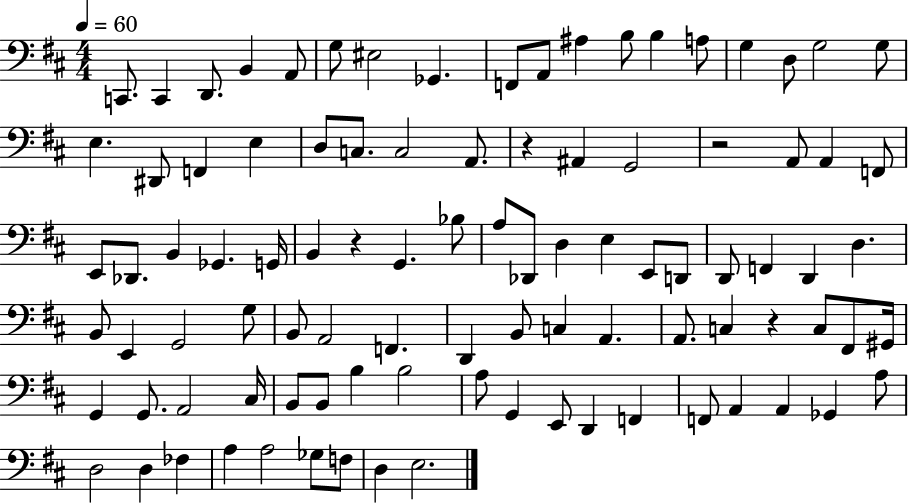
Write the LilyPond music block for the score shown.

{
  \clef bass
  \numericTimeSignature
  \time 4/4
  \key d \major
  \tempo 4 = 60
  c,8. c,4 d,8. b,4 a,8 | g8 eis2 ges,4. | f,8 a,8 ais4 b8 b4 a8 | g4 d8 g2 g8 | \break e4. dis,8 f,4 e4 | d8 c8. c2 a,8. | r4 ais,4 g,2 | r2 a,8 a,4 f,8 | \break e,8 des,8. b,4 ges,4. g,16 | b,4 r4 g,4. bes8 | a8 des,8 d4 e4 e,8 d,8 | d,8 f,4 d,4 d4. | \break b,8 e,4 g,2 g8 | b,8 a,2 f,4. | d,4 b,8 c4 a,4. | a,8. c4 r4 c8 fis,8 gis,16 | \break g,4 g,8. a,2 cis16 | b,8 b,8 b4 b2 | a8 g,4 e,8 d,4 f,4 | f,8 a,4 a,4 ges,4 a8 | \break d2 d4 fes4 | a4 a2 ges8 f8 | d4 e2. | \bar "|."
}